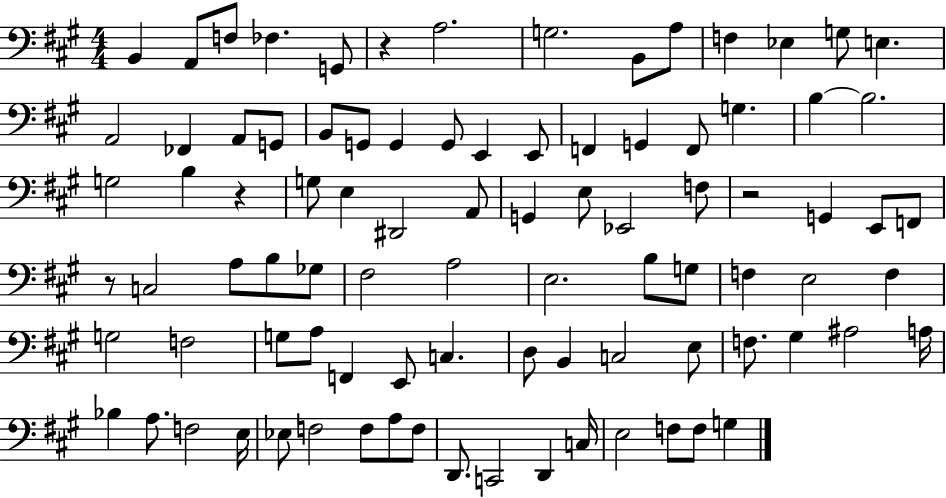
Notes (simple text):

B2/q A2/e F3/e Fb3/q. G2/e R/q A3/h. G3/h. B2/e A3/e F3/q Eb3/q G3/e E3/q. A2/h Fb2/q A2/e G2/e B2/e G2/e G2/q G2/e E2/q E2/e F2/q G2/q F2/e G3/q. B3/q B3/h. G3/h B3/q R/q G3/e E3/q D#2/h A2/e G2/q E3/e Eb2/h F3/e R/h G2/q E2/e F2/e R/e C3/h A3/e B3/e Gb3/e F#3/h A3/h E3/h. B3/e G3/e F3/q E3/h F3/q G3/h F3/h G3/e A3/e F2/q E2/e C3/q. D3/e B2/q C3/h E3/e F3/e. G#3/q A#3/h A3/s Bb3/q A3/e. F3/h E3/s Eb3/e F3/h F3/e A3/e F3/e D2/e. C2/h D2/q C3/s E3/h F3/e F3/e G3/q